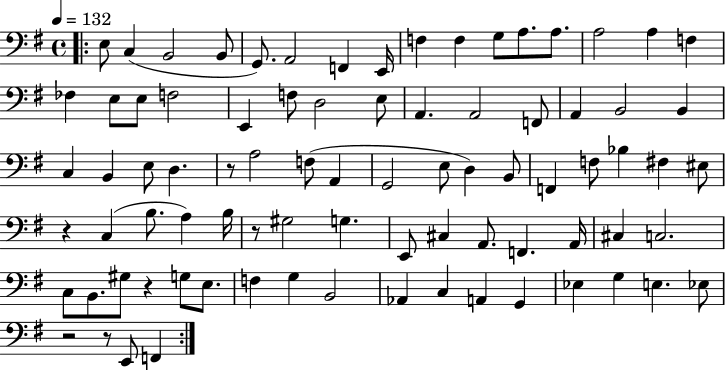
{
  \clef bass
  \time 4/4
  \defaultTimeSignature
  \key g \major
  \tempo 4 = 132
  \repeat volta 2 { \bar ".|:" e8 c4( b,2 b,8 | g,8.) a,2 f,4 e,16 | f4 f4 g8 a8. a8. | a2 a4 f4 | \break fes4 e8 e8 f2 | e,4 f8 d2 e8 | a,4. a,2 f,8 | a,4 b,2 b,4 | \break c4 b,4 e8 d4. | r8 a2 f8( a,4 | g,2 e8 d4) b,8 | f,4 f8 bes4 fis4 eis8 | \break r4 c4( b8. a4) b16 | r8 gis2 g4. | e,8 cis4 a,8. f,4. a,16 | cis4 c2. | \break c8 b,8. gis8 r4 g8 e8. | f4 g4 b,2 | aes,4 c4 a,4 g,4 | ees4 g4 e4. ees8 | \break r2 r8 e,8 f,4 | }
}